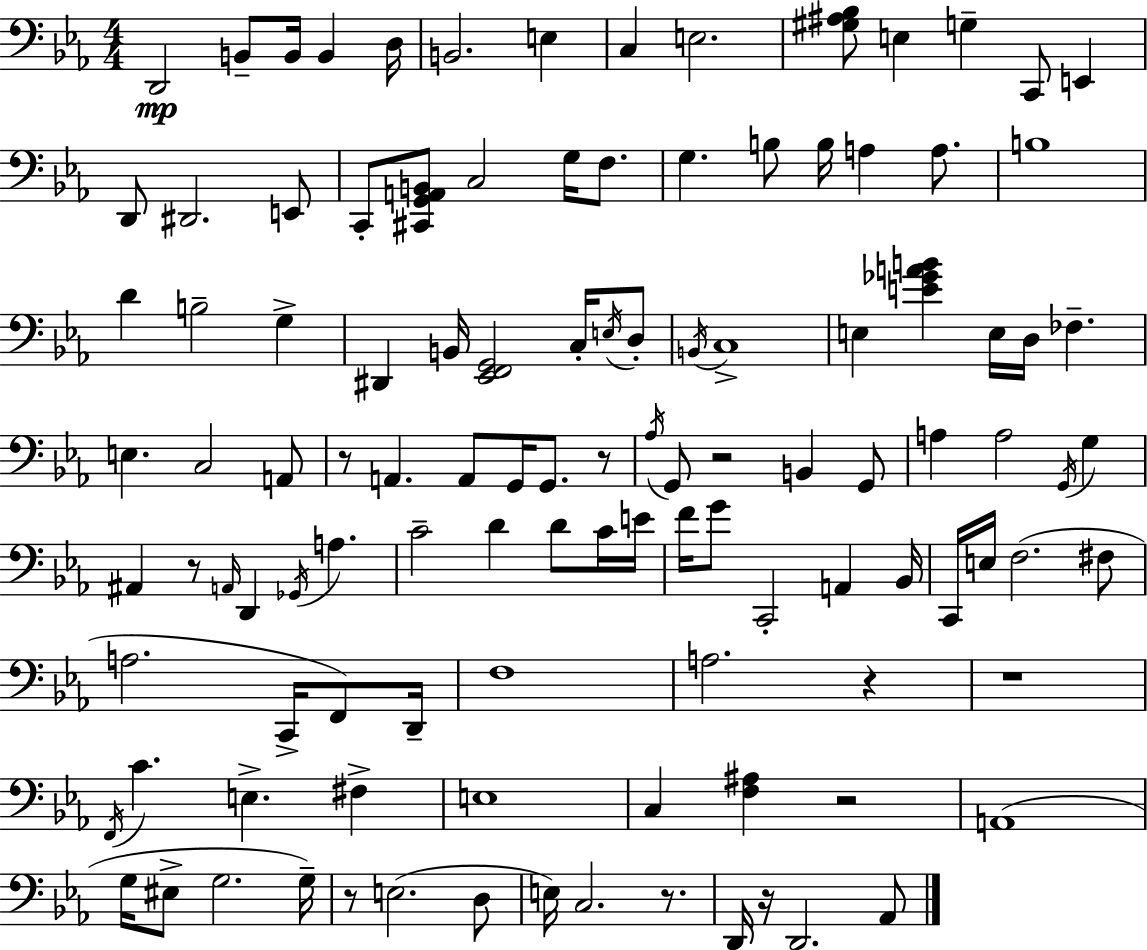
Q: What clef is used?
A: bass